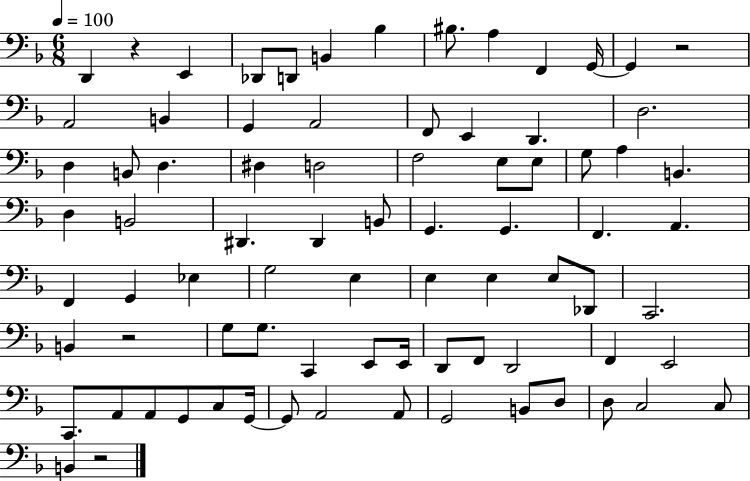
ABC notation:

X:1
T:
M:6/8
L:1/8
Q:1/4=100
K:F clef=bass
D,,2 z2 E,,2 | _D,, =D,, =B,,2 _B,2 | ^B,3/2 A,2 F,,2 G,,/2- | G,,2 z4 |
A,,4 =B,,2 | G,,2 A,,4 | F,, E,,2 D,,3 | D,6 |
D,2 =B,, D,3 | ^D,2 =D,4 | F,4 E, E, | G, A,2 =B,,3 |
D,2 =B,,4 | ^D,,3 ^D,,2 =B,, | G,,3 G,,3 | F,,3 A,,3 |
F,,2 G,,2 _E,2 | G,4 E,2 | E,2 E,2 E, _D,, | C,,6 |
=B,,2 z4 | G, G,3/2 C,,2 E,, E,,/2 | D,, F,, D,,4 | F,,2 E,,4 |
C,,3/2 A,, A,, G,, C, G,,/2- | G,, A,,4 A,, | G,,4 =B,, D, | D, C,4 C, |
=B,,2 z4 |]